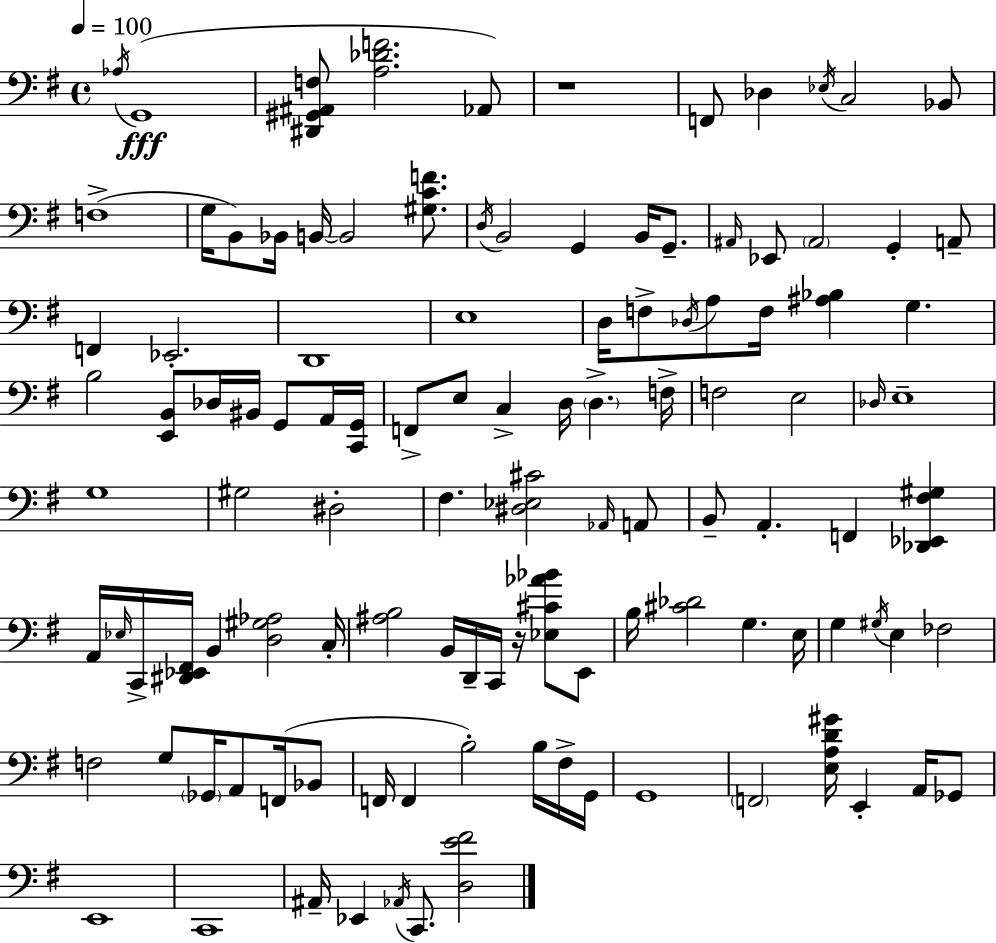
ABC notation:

X:1
T:
M:C
L:1/8
Q:1/4=100
K:Em clef=bass
{/_A,/2} (!fff!G,,8 | [^D,,^G,,^A,,=F,] [=A,_D=F]6 _A,,) | z8 | =F,, _D,2 {/_E,/2} C,4 _B,, |
(!accent!=F,8 | G,/2 B,,) _B,,/2 =B,,/2- =B,,4 [^G,C=F]3/2 | {/D,/2} B,,4 G,,2 B,,/2 !tenuto!G,,3/2 | {^A,,/2} _E,, ^A,,4 .G,,2 !tenuto!=A,, |
=F,,2 ._E,,6 | D,,8 | E,8 | D,/2 !accent!=F, {/_D,/2} A, =F,/2 [^A,_B,]2 G,3 |
B,4 [E,,B,,] _D,/2 ^B,,/2 G,, A,,/2 [C,,G,,]/2 | !accent!=F,, E, !accent!C,2 D,/2 !accent!D,3 !accent!=F,/2 | =F,4 E,4 | {_D,/2} !tenuto!E,8 |
G,8 | ^G,4 .^D,4 | F,3 [^D,_E,^C]4 {_A,,/2} =A,, | !tenuto!B,, .A,,3 =F,,2 [_D,,_E,,^F,^G,]2 |
A,,/2 {_E,/2} !accent!C,,/2 [^D,,_E,,F,,]/2 B,,2 [=D,^G,_A,]4 .C,/2 | [^A,B,]4 B,,/2 !tenuto!D,,/2 C,,/2 z/2 [_E,^C_A_B] =E,, | B,/2 [^C_D]4 G,3 E,/2 | G,2 {/^G,/2} E,2 _F,4 |
=F,4 G, _G,,/2 A,, (=F,,/2 _B,, | =F,,/2 =F,,2 .B,4) B,/2 !accent!^F,/2 G,,/2 | G,,8 | =F,,4 [E,A,D^G]/2 .E,,2 A,,/2 _G,, |
E,,8 | C,,8 | !tenuto!^A,,/2 _E,,2 {/_A,,/2} C,,3/2 [D,=EF]4 |]